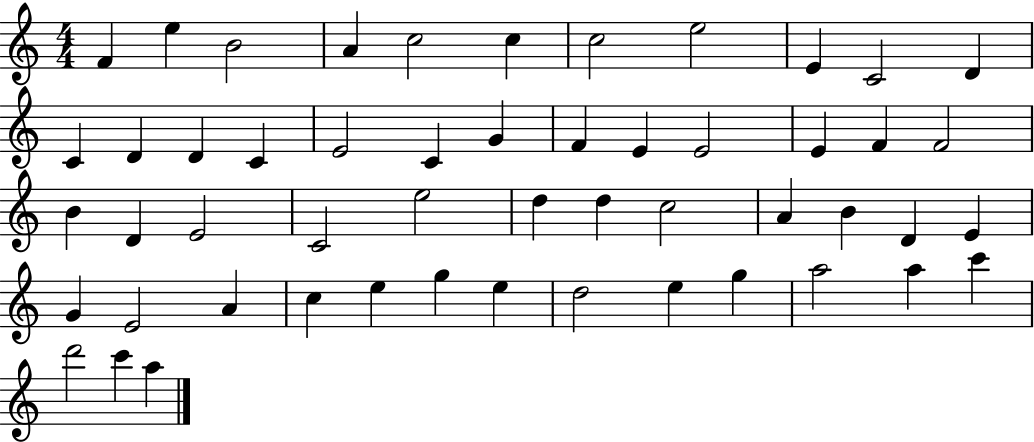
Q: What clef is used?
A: treble